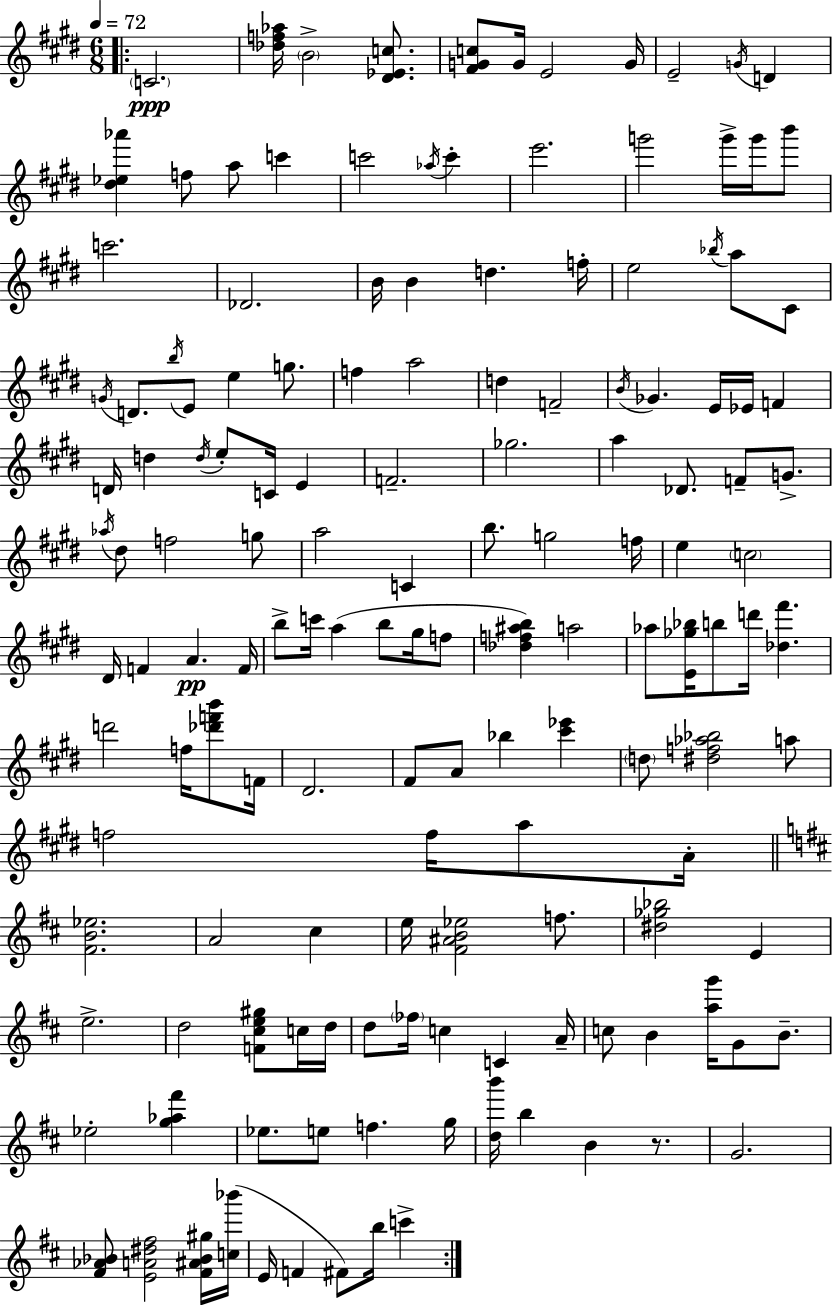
C4/h. [Db5,F5,Ab5]/s B4/h [D#4,Eb4,C5]/e. [F#4,G4,C5]/e G4/s E4/h G4/s E4/h {G4/s} D4/q [D#5,Eb5,Ab6]/q F5/e A5/e C6/q C6/h {Ab5/s} C6/q E6/h. G6/h G6/s G6/s B6/e C6/h. Db4/h. B4/s B4/q D5/q. F5/s E5/h {Bb5/s} A5/e C#4/e {G4/s} D4/e. {B5/s} E4/e E5/q G5/e. F5/q A5/h D5/q F4/h {B4/s} Gb4/q. E4/s Eb4/s F4/q D4/s D5/q {D5/s} E5/e C4/s E4/q F4/h. Gb5/h. A5/q Db4/e. F4/e G4/e. {Ab5/s} D#5/e F5/h G5/e A5/h C4/q B5/e. G5/h F5/s E5/q C5/h D#4/s F4/q A4/q. F4/s B5/e C6/s A5/q B5/e G#5/s F5/e [Db5,F5,A#5,B5]/q A5/h Ab5/e [E4,Gb5,Bb5]/s B5/e D6/s [Db5,F#6]/q. D6/h F5/s [Db6,F6,B6]/e F4/s D#4/h. F#4/e A4/e Bb5/q [C#6,Eb6]/q D5/e [D#5,F5,Ab5,Bb5]/h A5/e F5/h F5/s A5/e A4/s [F#4,B4,Eb5]/h. A4/h C#5/q E5/s [F#4,A#4,B4,Eb5]/h F5/e. [D#5,Gb5,Bb5]/h E4/q E5/h. D5/h [F4,C#5,E5,G#5]/e C5/s D5/s D5/e Fb5/s C5/q C4/q A4/s C5/e B4/q [A5,G6]/s G4/e B4/e. Eb5/h [G5,Ab5,F#6]/q Eb5/e. E5/e F5/q. G5/s [D5,B6]/s B5/q B4/q R/e. G4/h. [F#4,Ab4,Bb4]/e [E4,A4,D#5,F#5]/h [F#4,A#4,Bb4,G#5]/s [C5,Bb6]/s E4/s F4/q F#4/e B5/s C6/q